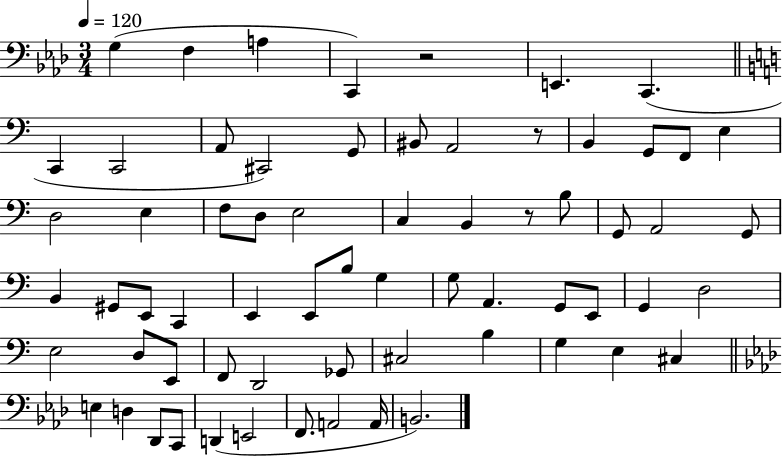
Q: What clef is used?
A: bass